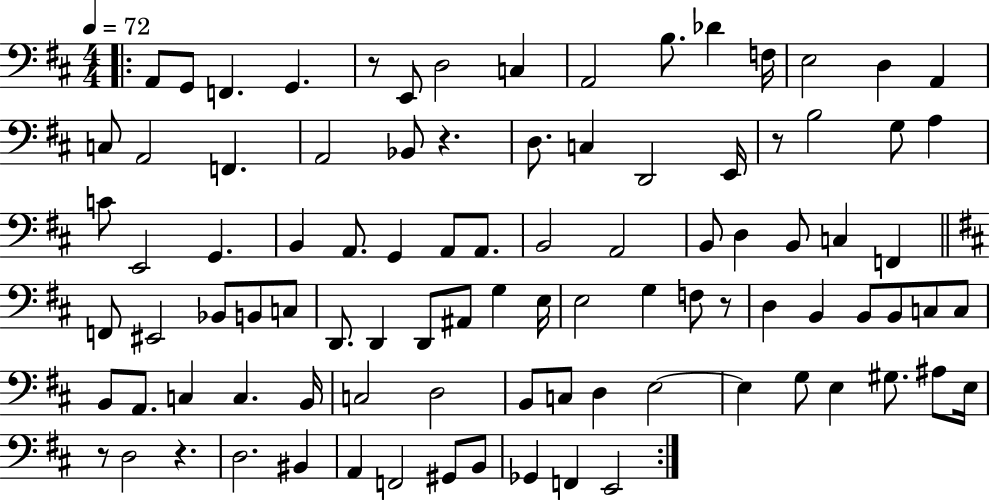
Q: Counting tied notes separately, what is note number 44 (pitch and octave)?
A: Bb2